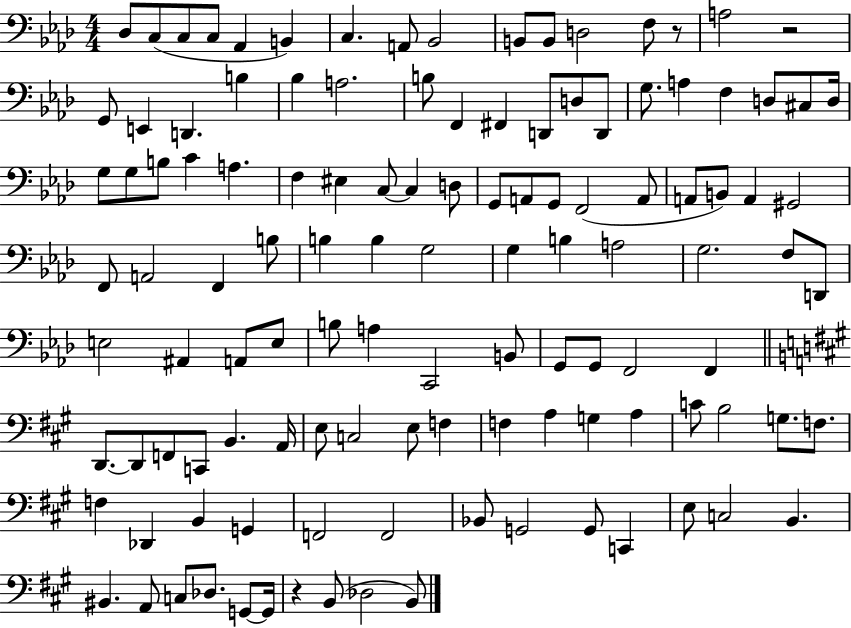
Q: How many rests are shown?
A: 3